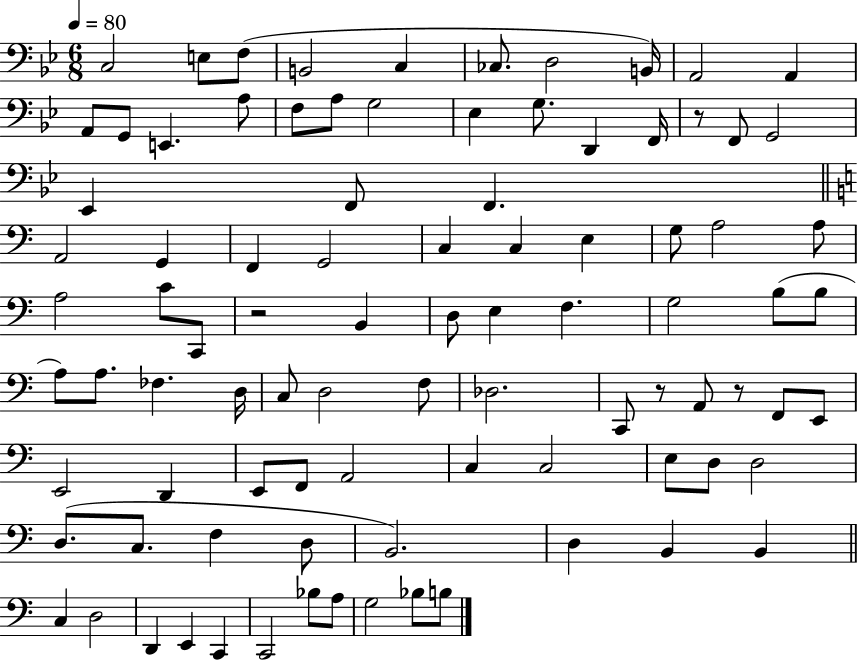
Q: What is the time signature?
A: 6/8